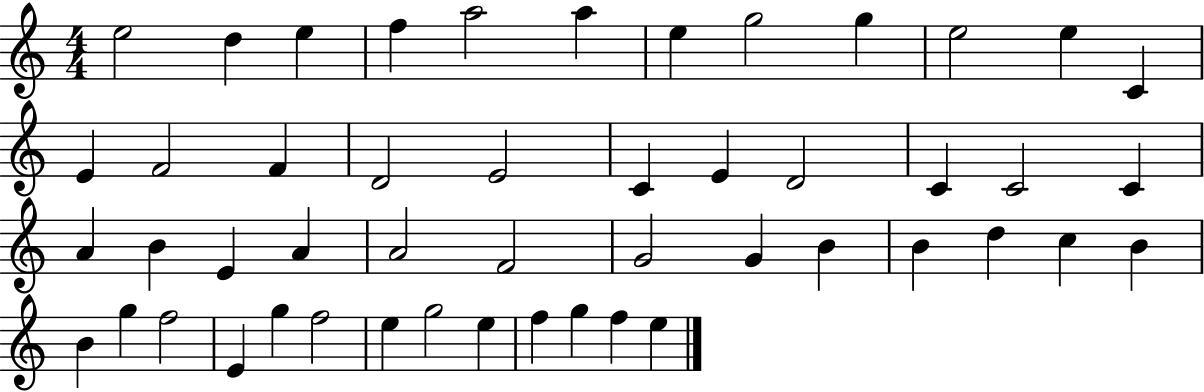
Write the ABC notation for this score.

X:1
T:
M:4/4
L:1/8
K:C
e4 d2 e2 | f2 a4 a2 | e2 g4 g2 | e4 e2 C2 |
E2 F4 F2 | D4 E4 | C2 E2 D4 | C2 C4 C2 |
A2 B2 E2 A2 | A4 F4 | G4 G2 B2 | B2 d2 c2 B2 |
B2 g2 f4 | E2 g2 f4 | e2 g4 e2 | f2 g2 f2 e2 |]